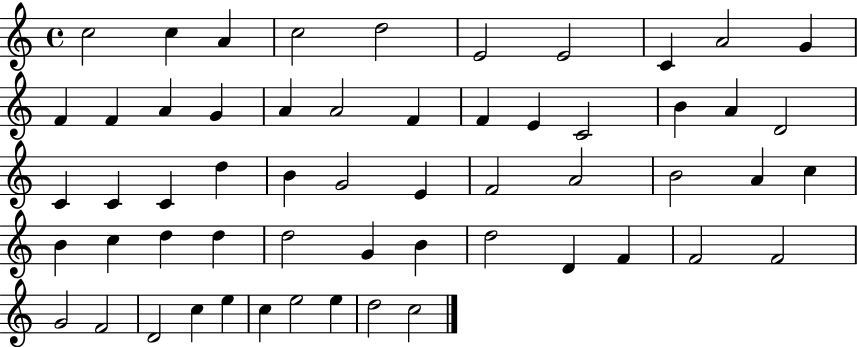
C5/h C5/q A4/q C5/h D5/h E4/h E4/h C4/q A4/h G4/q F4/q F4/q A4/q G4/q A4/q A4/h F4/q F4/q E4/q C4/h B4/q A4/q D4/h C4/q C4/q C4/q D5/q B4/q G4/h E4/q F4/h A4/h B4/h A4/q C5/q B4/q C5/q D5/q D5/q D5/h G4/q B4/q D5/h D4/q F4/q F4/h F4/h G4/h F4/h D4/h C5/q E5/q C5/q E5/h E5/q D5/h C5/h